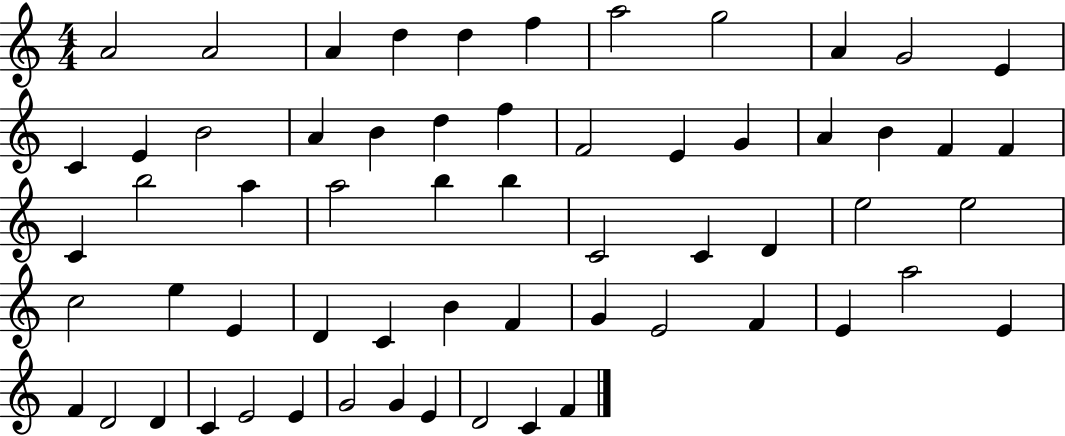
A4/h A4/h A4/q D5/q D5/q F5/q A5/h G5/h A4/q G4/h E4/q C4/q E4/q B4/h A4/q B4/q D5/q F5/q F4/h E4/q G4/q A4/q B4/q F4/q F4/q C4/q B5/h A5/q A5/h B5/q B5/q C4/h C4/q D4/q E5/h E5/h C5/h E5/q E4/q D4/q C4/q B4/q F4/q G4/q E4/h F4/q E4/q A5/h E4/q F4/q D4/h D4/q C4/q E4/h E4/q G4/h G4/q E4/q D4/h C4/q F4/q